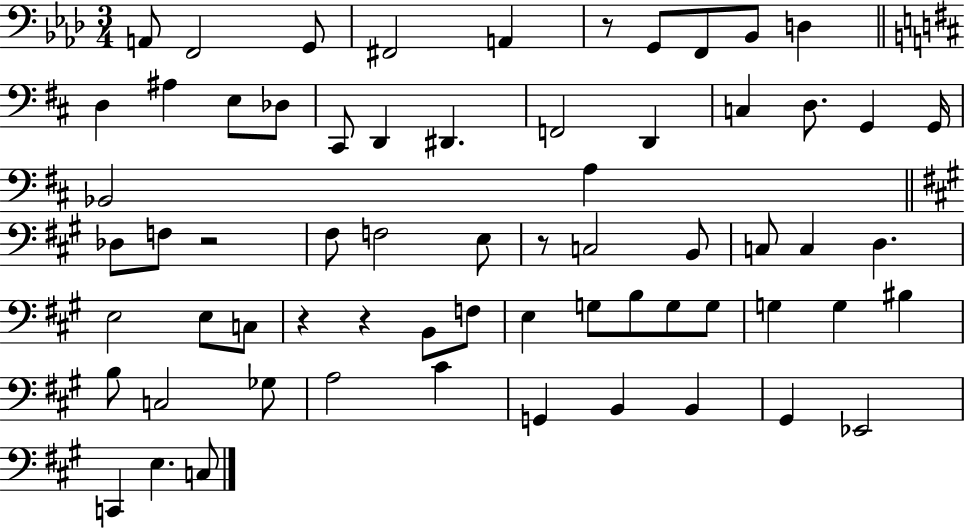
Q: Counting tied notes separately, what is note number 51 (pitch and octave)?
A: A3